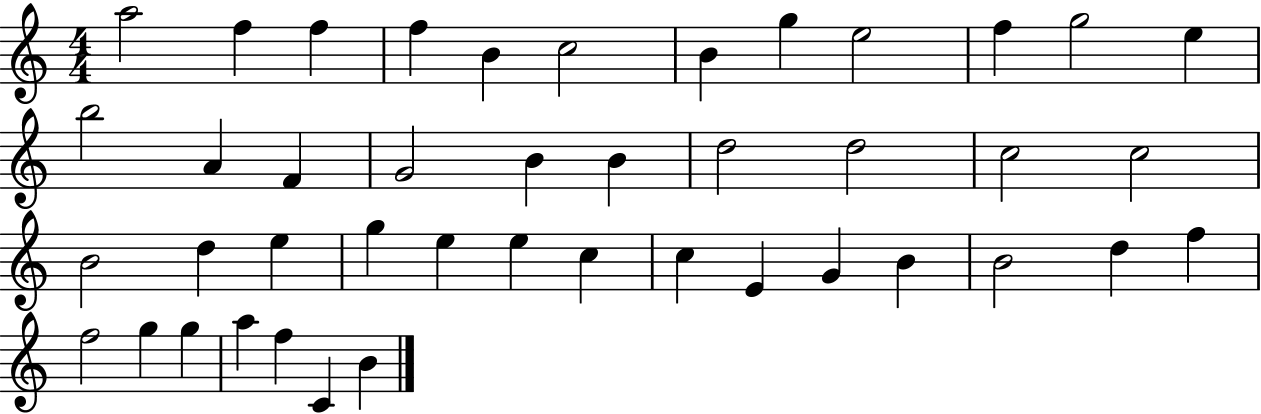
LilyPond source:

{
  \clef treble
  \numericTimeSignature
  \time 4/4
  \key c \major
  a''2 f''4 f''4 | f''4 b'4 c''2 | b'4 g''4 e''2 | f''4 g''2 e''4 | \break b''2 a'4 f'4 | g'2 b'4 b'4 | d''2 d''2 | c''2 c''2 | \break b'2 d''4 e''4 | g''4 e''4 e''4 c''4 | c''4 e'4 g'4 b'4 | b'2 d''4 f''4 | \break f''2 g''4 g''4 | a''4 f''4 c'4 b'4 | \bar "|."
}